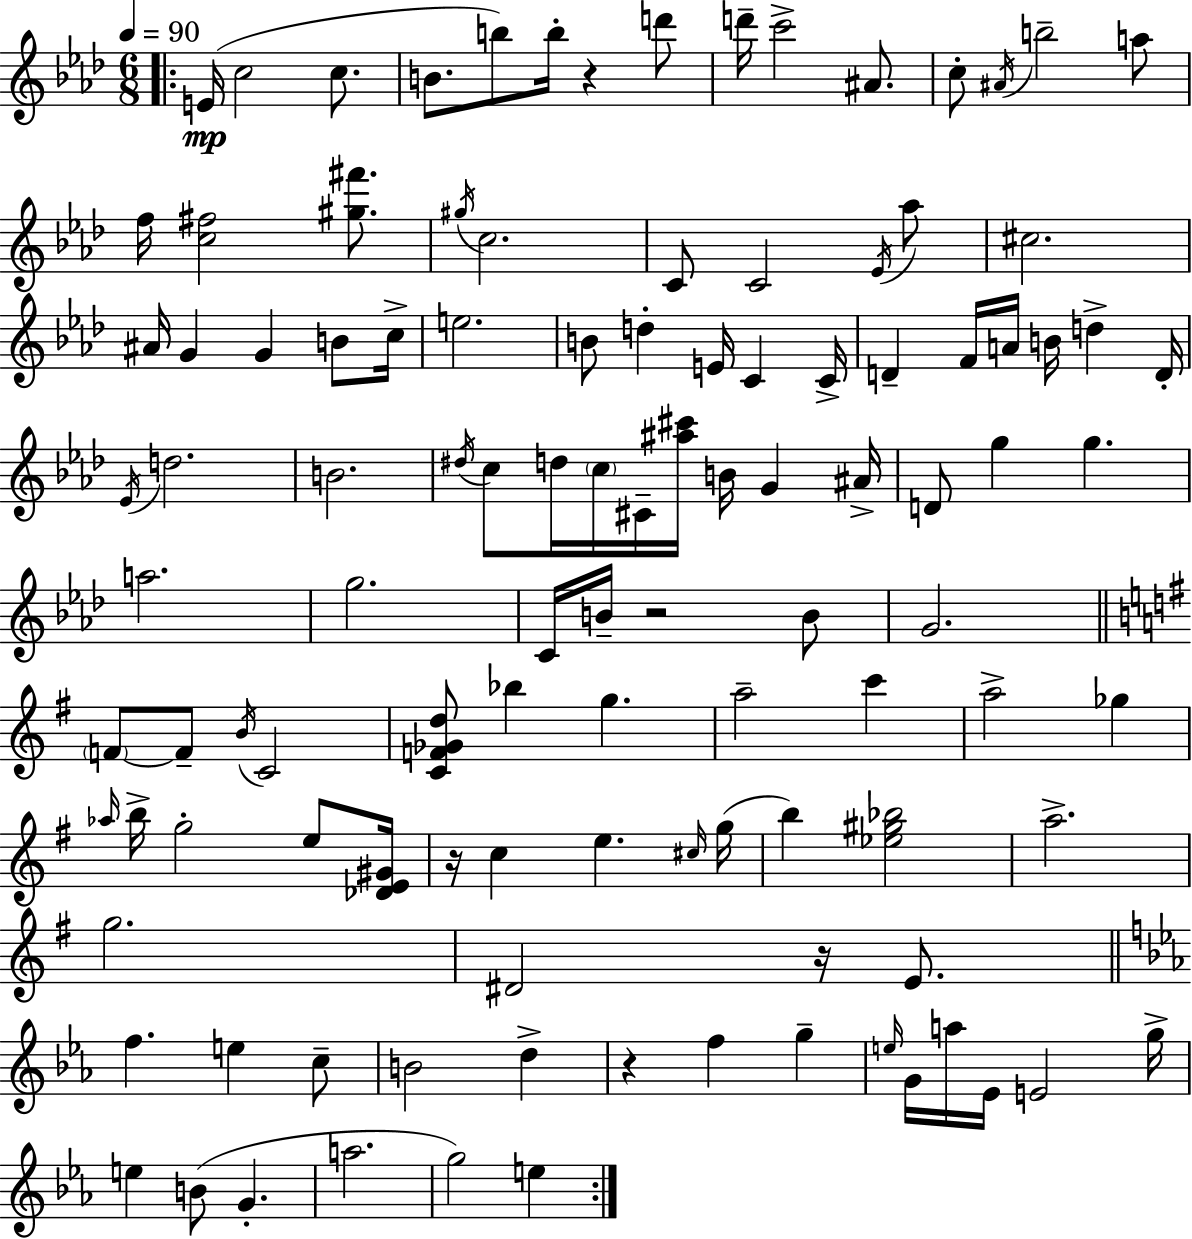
{
  \clef treble
  \numericTimeSignature
  \time 6/8
  \key aes \major
  \tempo 4 = 90
  \repeat volta 2 { \bar ".|:" e'16(\mp c''2 c''8. | b'8. b''8) b''16-. r4 d'''8 | d'''16-- c'''2-> ais'8. | c''8-. \acciaccatura { ais'16 } b''2-- a''8 | \break f''16 <c'' fis''>2 <gis'' fis'''>8. | \acciaccatura { gis''16 } c''2. | c'8 c'2 \acciaccatura { ees'16 } aes''8 | cis''2. | \break ais'16 g'4 g'4 b'8 c''16-> | e''2. | b'8 d''4-. e'16 c'4 c'16-> | d'4-- f'16 a'16 b'16 d''4-> d'16-. | \break \acciaccatura { ees'16 } d''2. | b'2. | \acciaccatura { dis''16 } c''8 d''16 \parenthesize c''16 cis'16-- <ais'' cis'''>16 b'16 g'4 ais'16-> | d'8 g''4 g''4. | \break a''2. | g''2. | c'16 b'16-- r2 b'8 | g'2. | \break \bar "||" \break \key e \minor \parenthesize f'8~ f'8-- \acciaccatura { b'16 } c'2 | <c' f' ges' d''>8 bes''4 g''4. | a''2-- c'''4 | a''2-> ges''4 | \break \grace { aes''16 } b''16-> g''2-. e''8 <des' e' gis'>16 | r16 c''4 e''4. \grace { cis''16 }( g''16 | b''4) <ees'' gis'' bes''>2 | a''2.-> | \break g''2. | dis'2 r16 e'8. | \bar "||" \break \key c \minor f''4. e''4 c''8-- | b'2 d''4-> | r4 f''4 g''4-- | \grace { e''16 } g'16 a''16 ees'16 e'2 g''16-> | \break e''4 b'8( g'4.-. | a''2. | g''2) e''4 | }
}